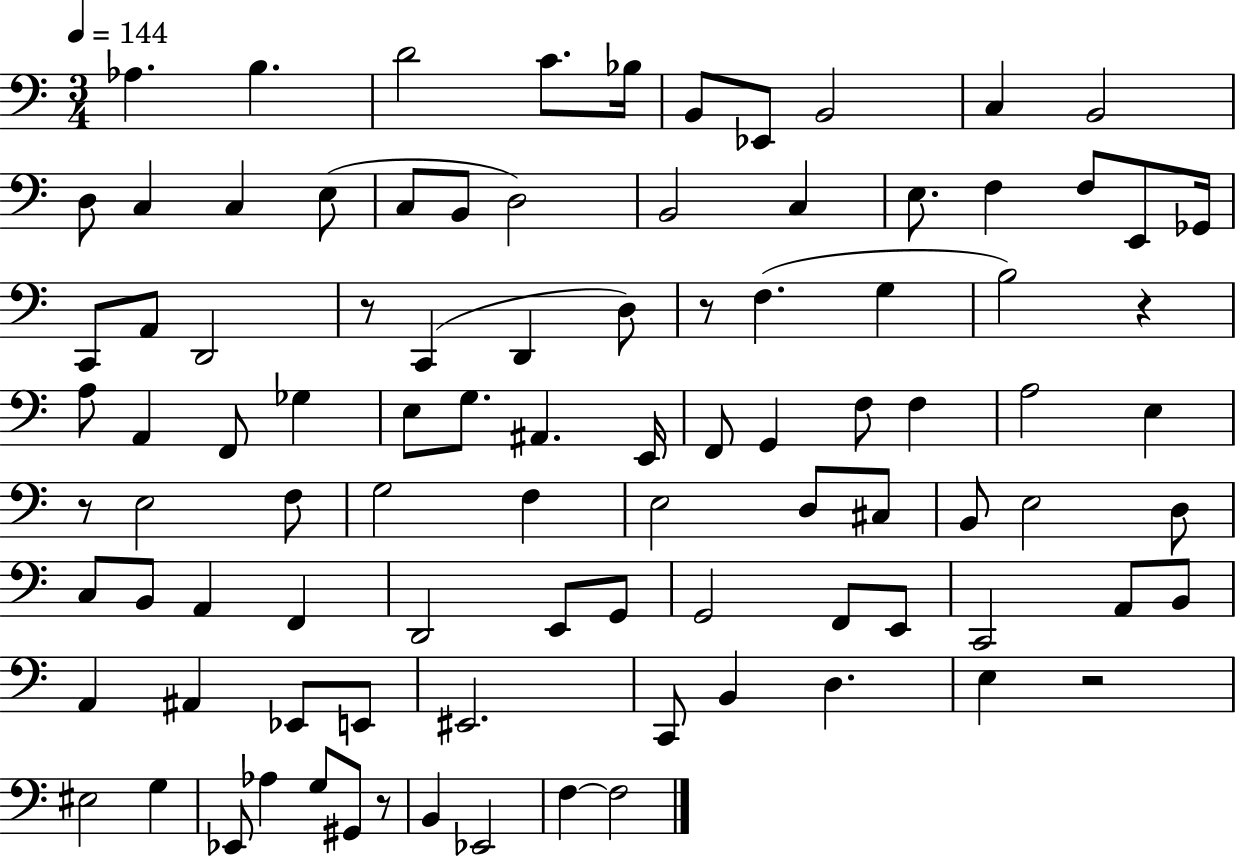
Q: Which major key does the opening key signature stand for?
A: C major